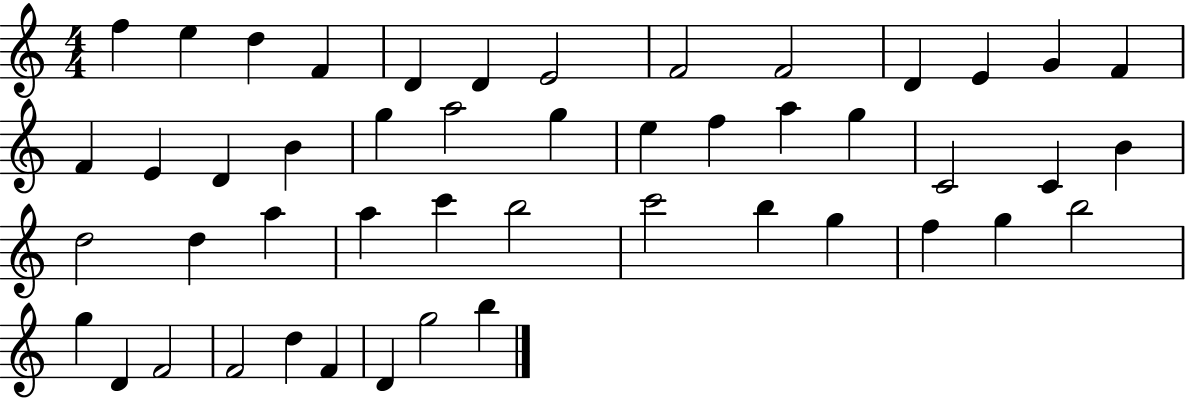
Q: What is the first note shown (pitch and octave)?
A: F5